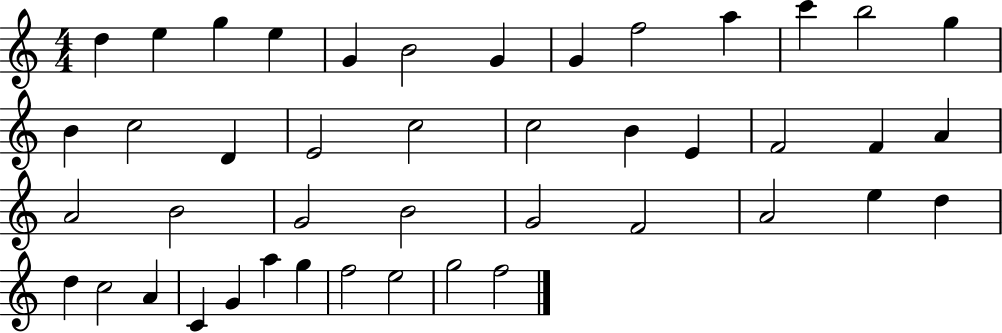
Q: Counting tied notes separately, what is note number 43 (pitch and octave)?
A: G5